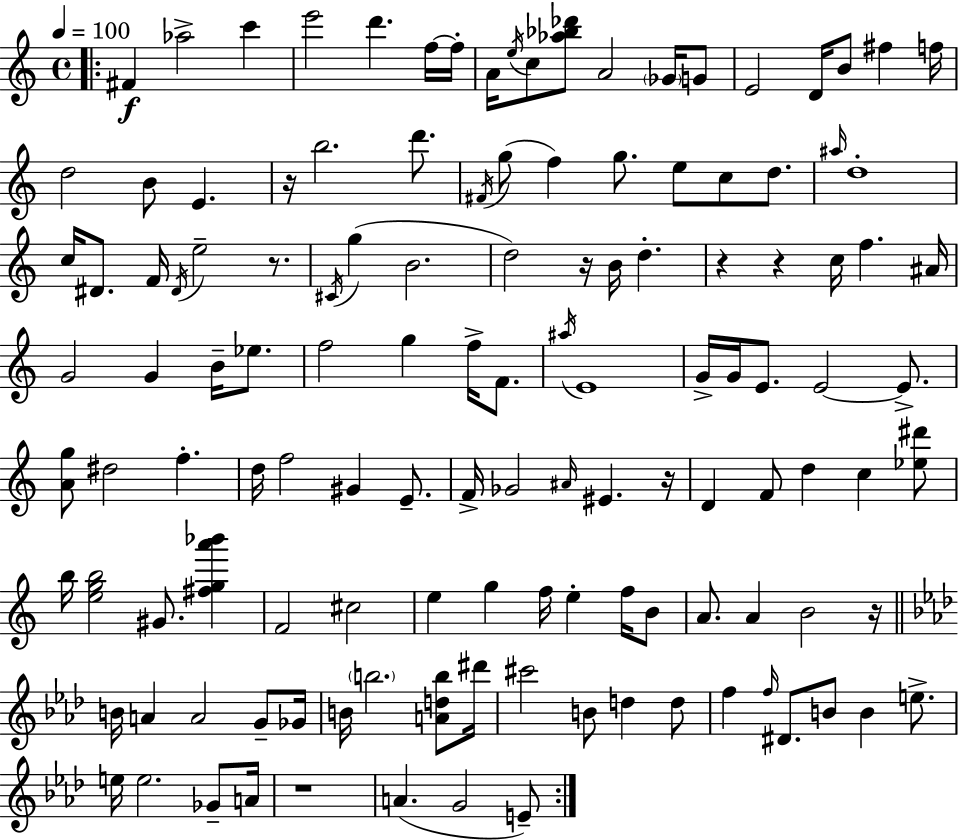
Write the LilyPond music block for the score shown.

{
  \clef treble
  \time 4/4
  \defaultTimeSignature
  \key c \major
  \tempo 4 = 100
  \repeat volta 2 { \bar ".|:" fis'4\f aes''2-> c'''4 | e'''2 d'''4. f''16~ f''16-. | a'16 \acciaccatura { e''16 } c''8 <aes'' bes'' des'''>8 a'2 \parenthesize ges'16 g'8 | e'2 d'16 b'8 fis''4 f''16 | \break d''2 b'8 e'4. | r16 b''2. d'''8. | \acciaccatura { fis'16 }( g''8 f''4) g''8. e''8 c''8 d''8. | \grace { ais''16 } d''1-. | \break c''16 dis'8. f'16 \acciaccatura { dis'16 } e''2-- r8. | \acciaccatura { cis'16 } g''4( b'2. | d''2) r16 b'16 d''4.-. | r4 r4 c''16 f''4. ais'16 | \break g'2 g'4 b'16-- ees''8. | f''2 g''4 f''16-> f'8. | \acciaccatura { ais''16 } e'1 | g'16-> g'16 e'8. e'2~ e'8.-> | \break <a' g''>8 dis''2 f''4.-. | d''16 f''2 gis'4 e'8.-- | f'16-> ges'2 \grace { ais'16 } eis'4. r16 | d'4 f'8 d''4 c''4 <ees'' dis'''>8 | \break b''16 <e'' g'' b''>2 gis'8. <fis'' g'' a''' bes'''>4 | f'2 cis''2 | e''4 g''4 f''16 e''4-. f''16 b'8 | a'8. a'4 b'2 r16 | \break \bar "||" \break \key aes \major b'16 a'4 a'2 g'8-- ges'16 | b'16 \parenthesize b''2. <a' d'' b''>8 dis'''16 | cis'''2 b'8 d''4 d''8 | f''4 \grace { f''16 } dis'8. b'8 b'4 e''8.-> | \break e''16 e''2. ges'8-- a'16 | r1 | a'4.( g'2 e'8--) | }
}